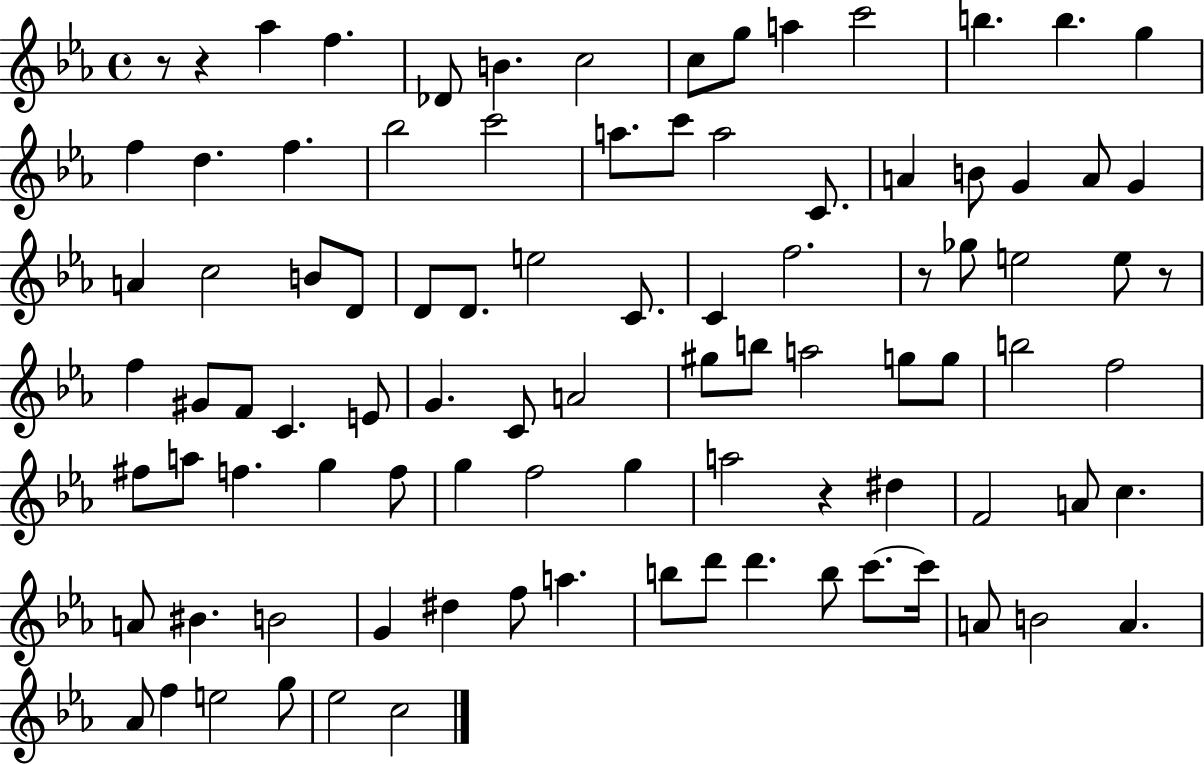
R/e R/q Ab5/q F5/q. Db4/e B4/q. C5/h C5/e G5/e A5/q C6/h B5/q. B5/q. G5/q F5/q D5/q. F5/q. Bb5/h C6/h A5/e. C6/e A5/h C4/e. A4/q B4/e G4/q A4/e G4/q A4/q C5/h B4/e D4/e D4/e D4/e. E5/h C4/e. C4/q F5/h. R/e Gb5/e E5/h E5/e R/e F5/q G#4/e F4/e C4/q. E4/e G4/q. C4/e A4/h G#5/e B5/e A5/h G5/e G5/e B5/h F5/h F#5/e A5/e F5/q. G5/q F5/e G5/q F5/h G5/q A5/h R/q D#5/q F4/h A4/e C5/q. A4/e B#4/q. B4/h G4/q D#5/q F5/e A5/q. B5/e D6/e D6/q. B5/e C6/e. C6/s A4/e B4/h A4/q. Ab4/e F5/q E5/h G5/e Eb5/h C5/h